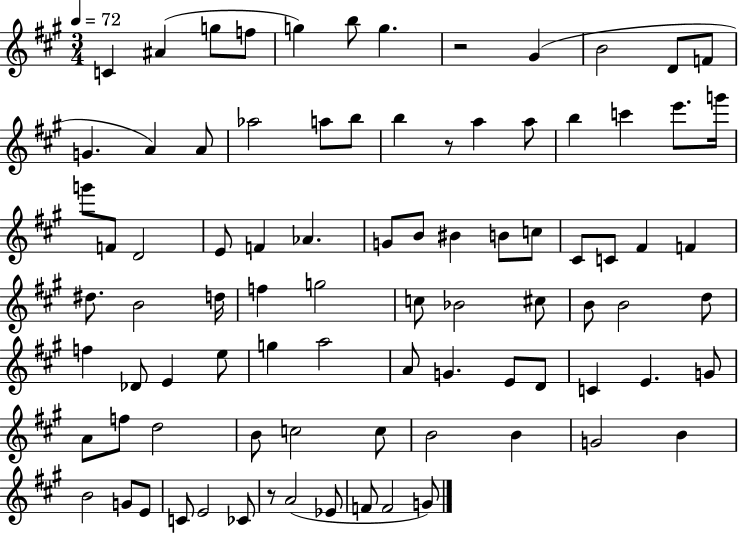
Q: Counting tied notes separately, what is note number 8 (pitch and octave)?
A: G#4